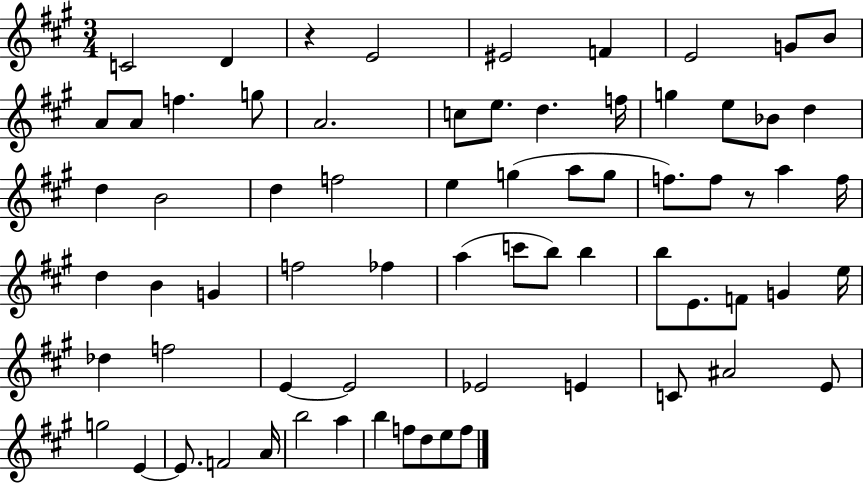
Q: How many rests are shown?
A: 2